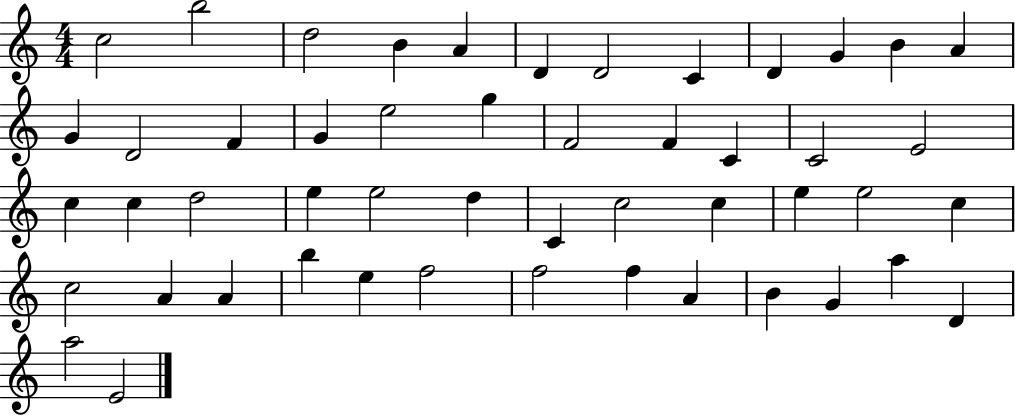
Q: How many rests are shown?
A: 0